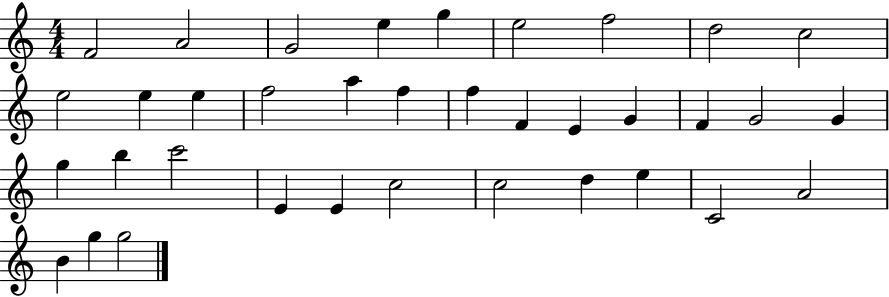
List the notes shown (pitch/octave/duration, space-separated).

F4/h A4/h G4/h E5/q G5/q E5/h F5/h D5/h C5/h E5/h E5/q E5/q F5/h A5/q F5/q F5/q F4/q E4/q G4/q F4/q G4/h G4/q G5/q B5/q C6/h E4/q E4/q C5/h C5/h D5/q E5/q C4/h A4/h B4/q G5/q G5/h